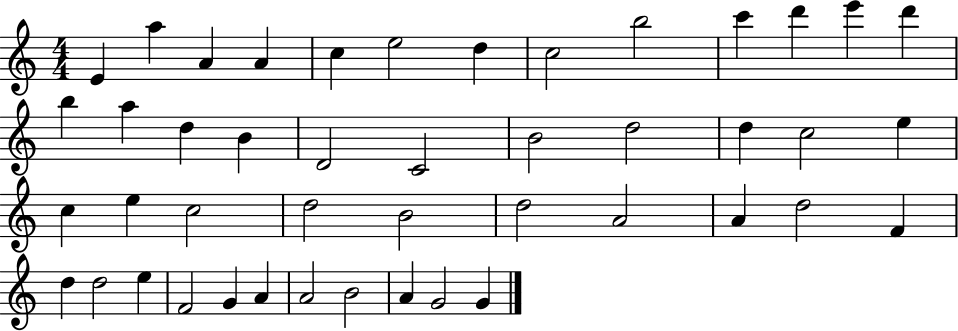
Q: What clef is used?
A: treble